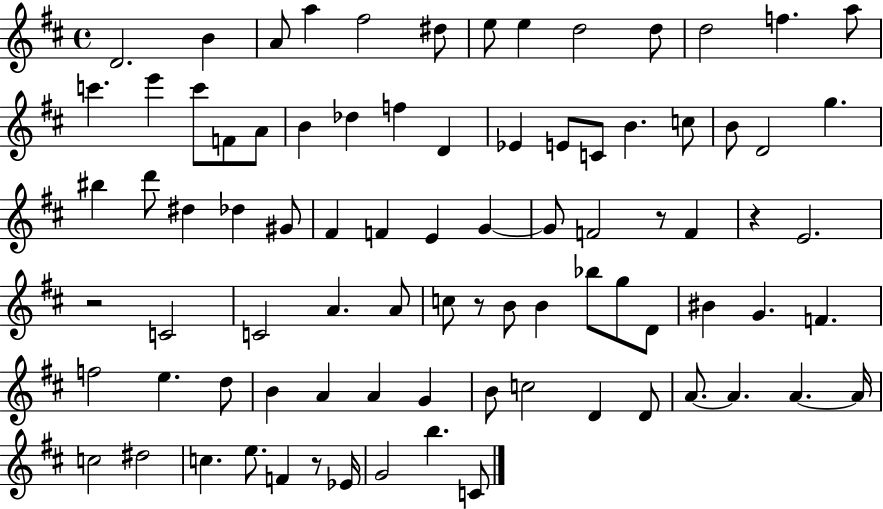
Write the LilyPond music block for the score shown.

{
  \clef treble
  \time 4/4
  \defaultTimeSignature
  \key d \major
  d'2. b'4 | a'8 a''4 fis''2 dis''8 | e''8 e''4 d''2 d''8 | d''2 f''4. a''8 | \break c'''4. e'''4 c'''8 f'8 a'8 | b'4 des''4 f''4 d'4 | ees'4 e'8 c'8 b'4. c''8 | b'8 d'2 g''4. | \break bis''4 d'''8 dis''4 des''4 gis'8 | fis'4 f'4 e'4 g'4~ | g'8 f'2 r8 f'4 | r4 e'2. | \break r2 c'2 | c'2 a'4. a'8 | c''8 r8 b'8 b'4 bes''8 g''8 d'8 | bis'4 g'4. f'4. | \break f''2 e''4. d''8 | b'4 a'4 a'4 g'4 | b'8 c''2 d'4 d'8 | a'8.~ a'4. a'4.~ a'16 | \break c''2 dis''2 | c''4. e''8. f'4 r8 ees'16 | g'2 b''4. c'8 | \bar "|."
}